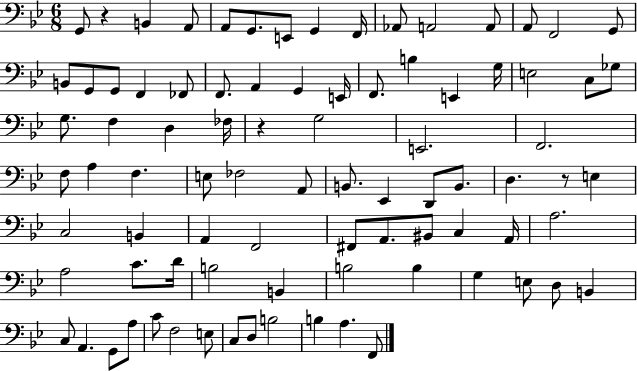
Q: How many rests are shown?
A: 3